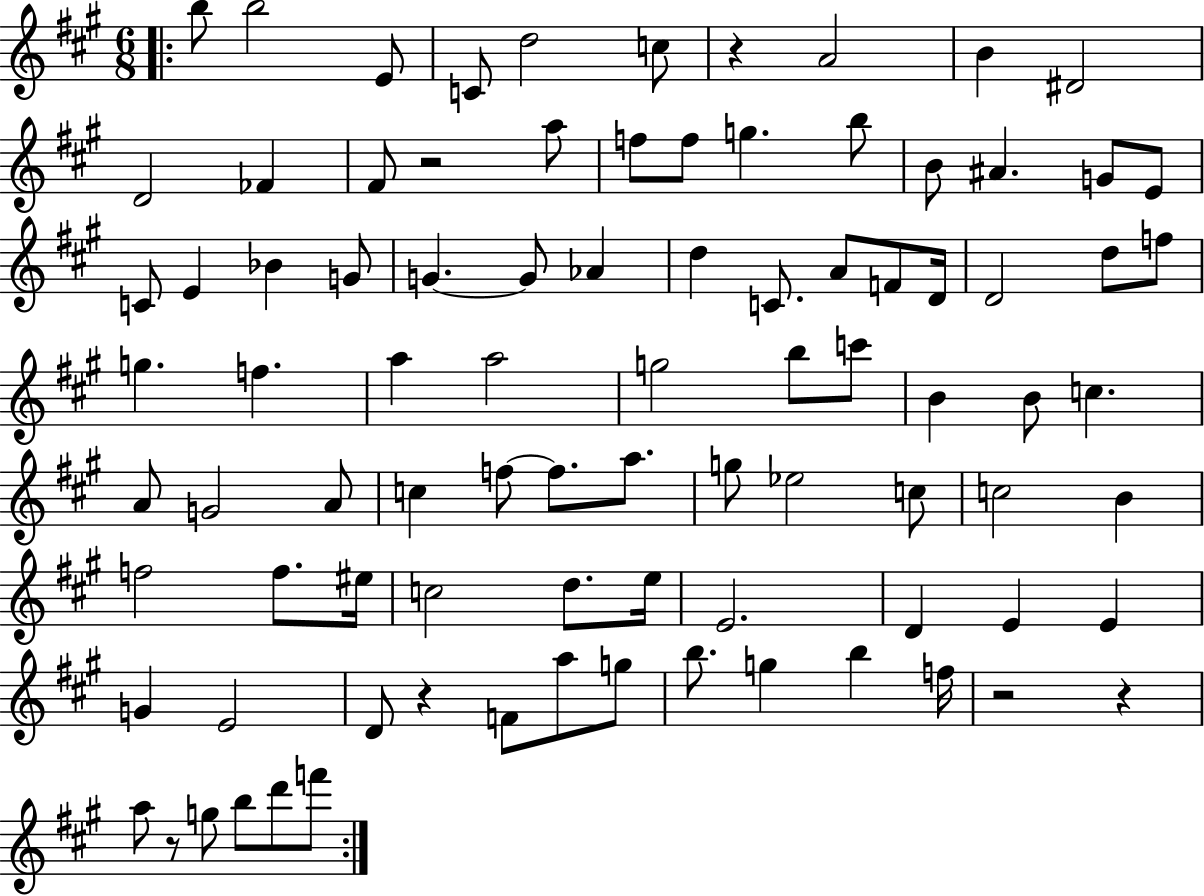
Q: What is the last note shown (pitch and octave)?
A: F6